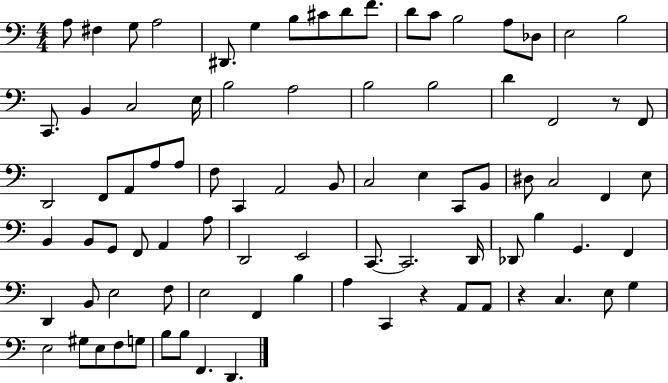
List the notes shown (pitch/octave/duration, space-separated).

A3/e F#3/q G3/e A3/h D#2/e. G3/q B3/e C#4/e D4/e F4/e. D4/e C4/e B3/h A3/e Db3/e E3/h B3/h C2/e. B2/q C3/h E3/s B3/h A3/h B3/h B3/h D4/q F2/h R/e F2/e D2/h F2/e A2/e A3/e A3/e F3/e C2/q A2/h B2/e C3/h E3/q C2/e B2/e D#3/e C3/h F2/q E3/e B2/q B2/e G2/e F2/e A2/q A3/e D2/h E2/h C2/e. C2/h. D2/s Db2/e B3/q G2/q. F2/q D2/q B2/e E3/h F3/e E3/h F2/q B3/q A3/q C2/q R/q A2/e A2/e R/q C3/q. E3/e G3/q E3/h G#3/e E3/e F3/e G3/e B3/e B3/e F2/q. D2/q.